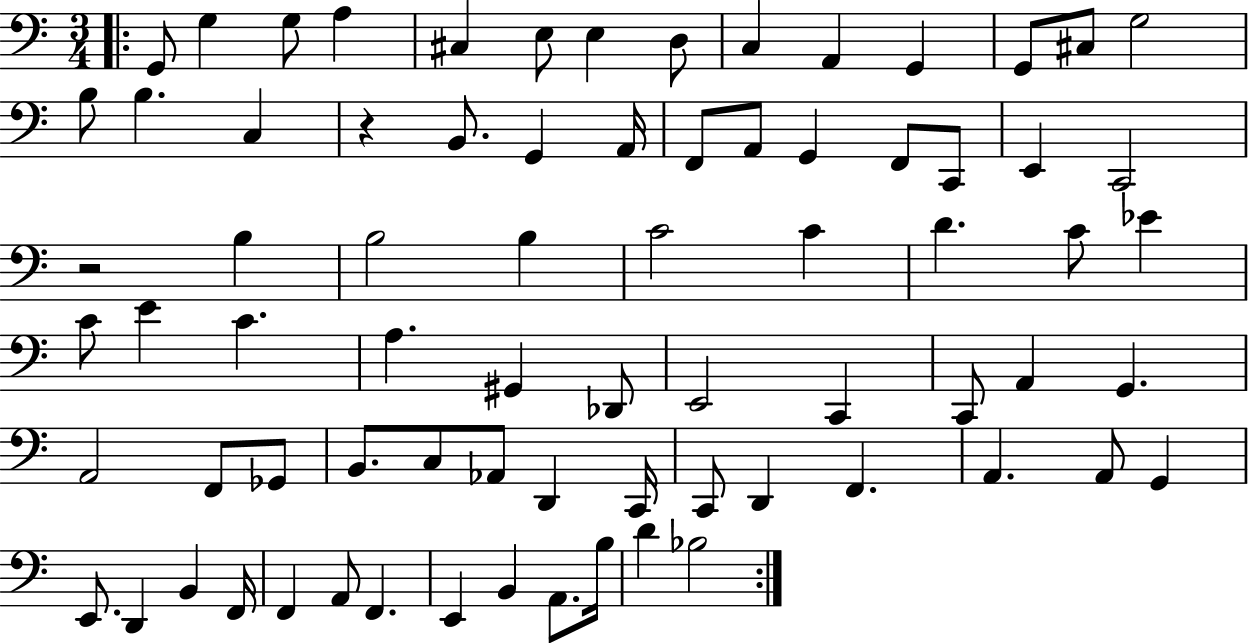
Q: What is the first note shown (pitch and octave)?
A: G2